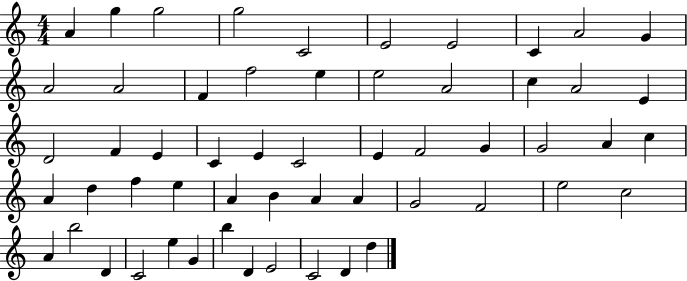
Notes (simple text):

A4/q G5/q G5/h G5/h C4/h E4/h E4/h C4/q A4/h G4/q A4/h A4/h F4/q F5/h E5/q E5/h A4/h C5/q A4/h E4/q D4/h F4/q E4/q C4/q E4/q C4/h E4/q F4/h G4/q G4/h A4/q C5/q A4/q D5/q F5/q E5/q A4/q B4/q A4/q A4/q G4/h F4/h E5/h C5/h A4/q B5/h D4/q C4/h E5/q G4/q B5/q D4/q E4/h C4/h D4/q D5/q